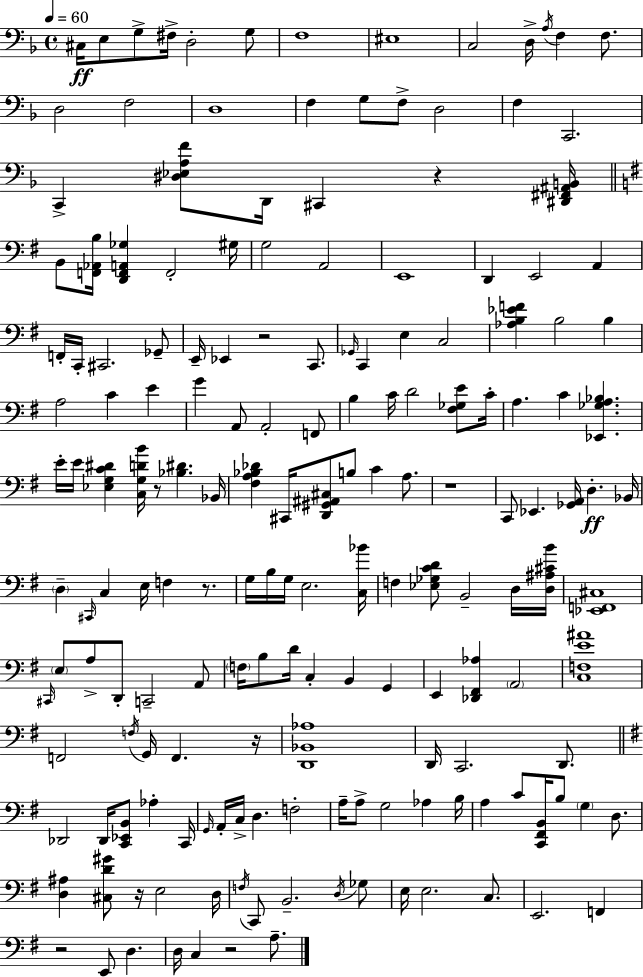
X:1
T:
M:C
L:1/8
Q:1/4=60
K:Dm clef=bass
!ff!^C,/2 E, !accent!G, !accent!^F,/2 .D,4 G, | F,8 | ^E,8 | C,4 !accent!D,/2 {/A,/2} F,2 F,3/2 |
D,4 F,4 | D,8 | F,2 G, !accent!F, D,4 | F,2 C,,6 |
!accent!C,,2 [^D,_E,A,F] =D,,/2 ^C,,2 z2 [^D,,^F,,^A,,=B,,]/2 ||
K:Em clef=bass
B,, [=F,,_A,,B,]/2 [D,,=F,,=A,,_G,]2 .=F,,4 ^G,/2 | G,4 A,,4 | E,,8 | D,,2 E,,4 A,,2 |
.=F,,/2 .C,,/2 ^C,,6 !tenuto!_G,, | !tenuto!E,,/2 _E,,2 z4 C,,3/2 | {_G,,/2} C,,2 E,2 C,4 | [_A,B,_E=F]2 B,4 B,2 |
A,4 C2 E2 | G2 A,, .A,,4 =F,, | B,2 C/2 D4 [F,_G,E] .C/2 | A,3 C2 [_E,,_G,A,_B,]3 |
.E/2 E/2 [_E,G,C^D]2 [C,G,=DB]/2 z [_B,^D]3 _B,,/2 | [F,A,_B,_D]2 ^C,,/2 [=D,,^G,,^A,,^C,] =B, =C2 =A,3/2 | z8 | C,, _E,,3 [_G,,A,,]/2 !ff!.D,3 _B,,/2 |
!tenuto!D,2 {^C,,/2} =C,2 E,/2 =F,2 z3/2 | G,/2 B,/2 G,/2 E,6 [C,_B]/2 | =F,2 [_E,_G,CD] !tenuto!B,,4 D,/2 [D,^A,^CB]/2 | [_E,,=F,,^C,]8 |
{^C,,/2} E, !accent!A, .D,, !tenuto!=C,,4 A,, | =F,/2 B, D/2 .C,2 B,,2 G,,2 | E,,2 [_D,,F,,_A,]2 =A,,4 | [C,=F,E^A]8 |
=F,,4 {/=F,/2} G,,/2 =F,,3 z/2 | [D,,_B,,_A,]8 | D,,/2 C,,6 D,,3/2 ||
K:G clef=bass
_D,,4 _D,,/2 [C,,_E,,B,,] ._A,2 C,,/2 | {G,,/2} .A,,/2 !accent!C,/2 D,3 .=F,4 | !tenuto!A,/2 !accent!A, G,4 _A,2 B,/2 | A,2 C [C,,F,,B,,]/2 B, G,2 D,3/2 |
[D,^A,]2 [^C,D^G] z/2 E,4 D,/2 | {/=F,/2} C,, !tenuto!B,,6 {/D,/2} _G, | E,/2 E,6 C,3/2 | E,,6 =F,,2 |
z4 E,, D,3 | D,/2 C,2 z4 !tenuto!A,3/2 |]